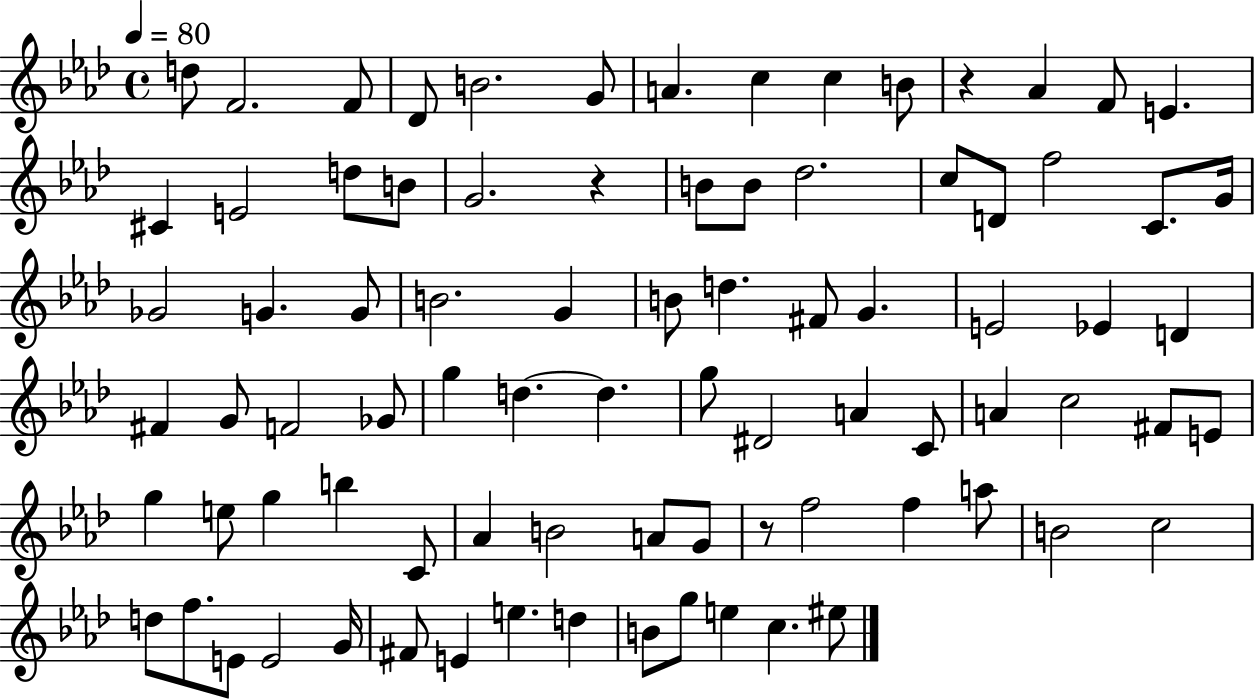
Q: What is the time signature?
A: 4/4